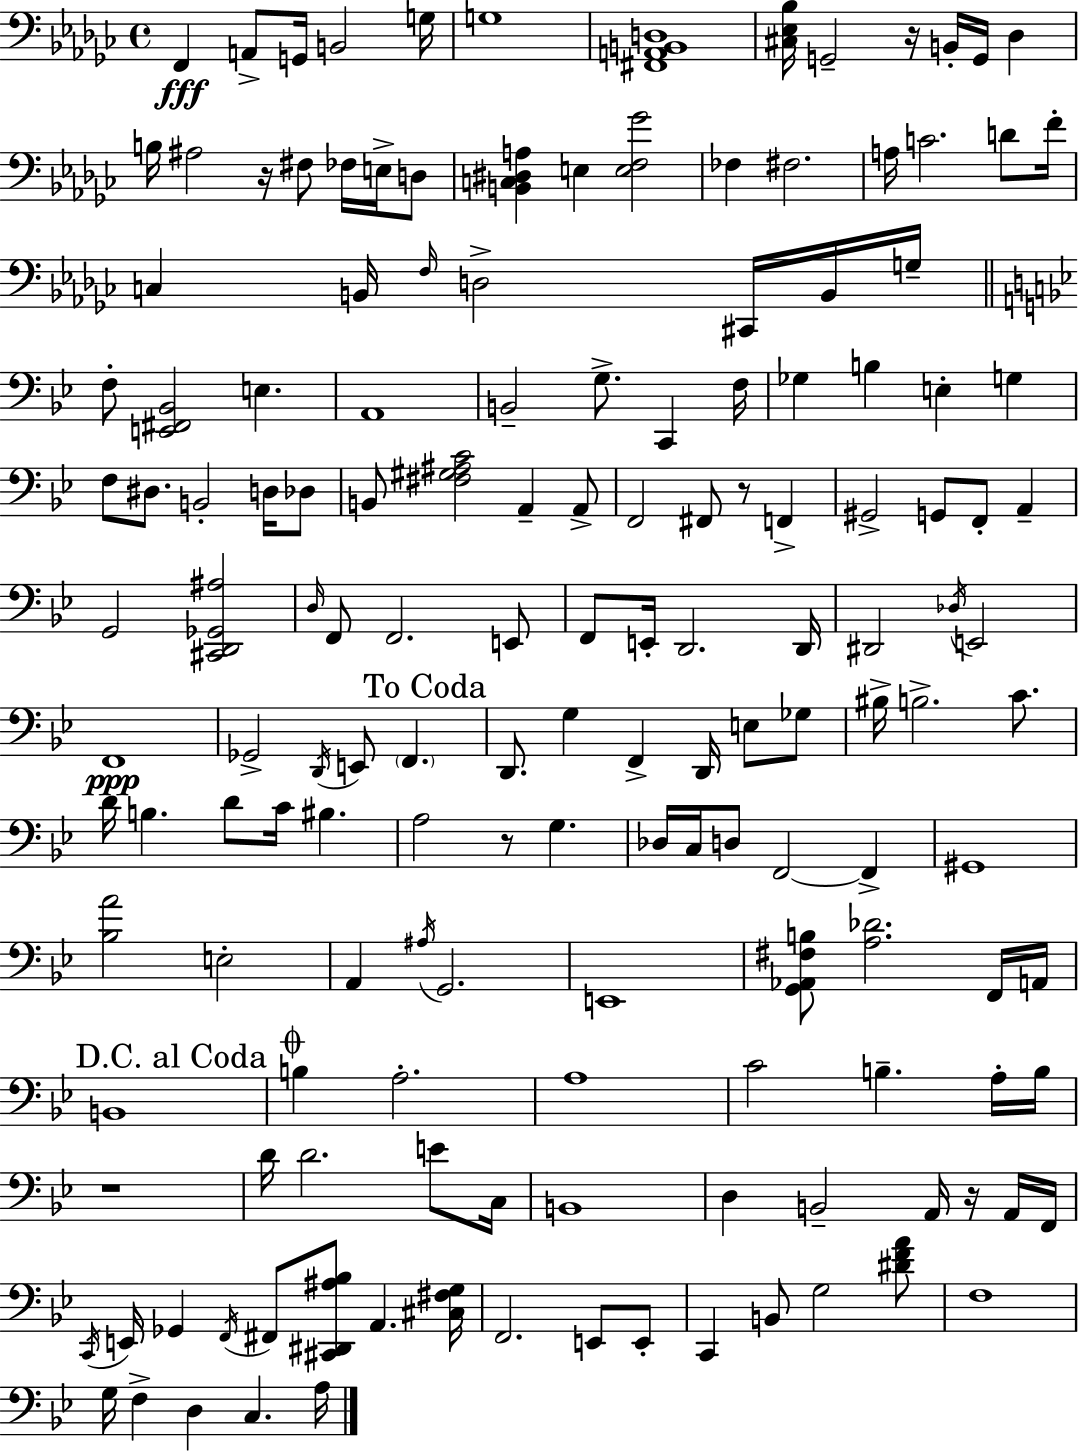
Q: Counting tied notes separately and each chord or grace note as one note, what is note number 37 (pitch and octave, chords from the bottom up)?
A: E3